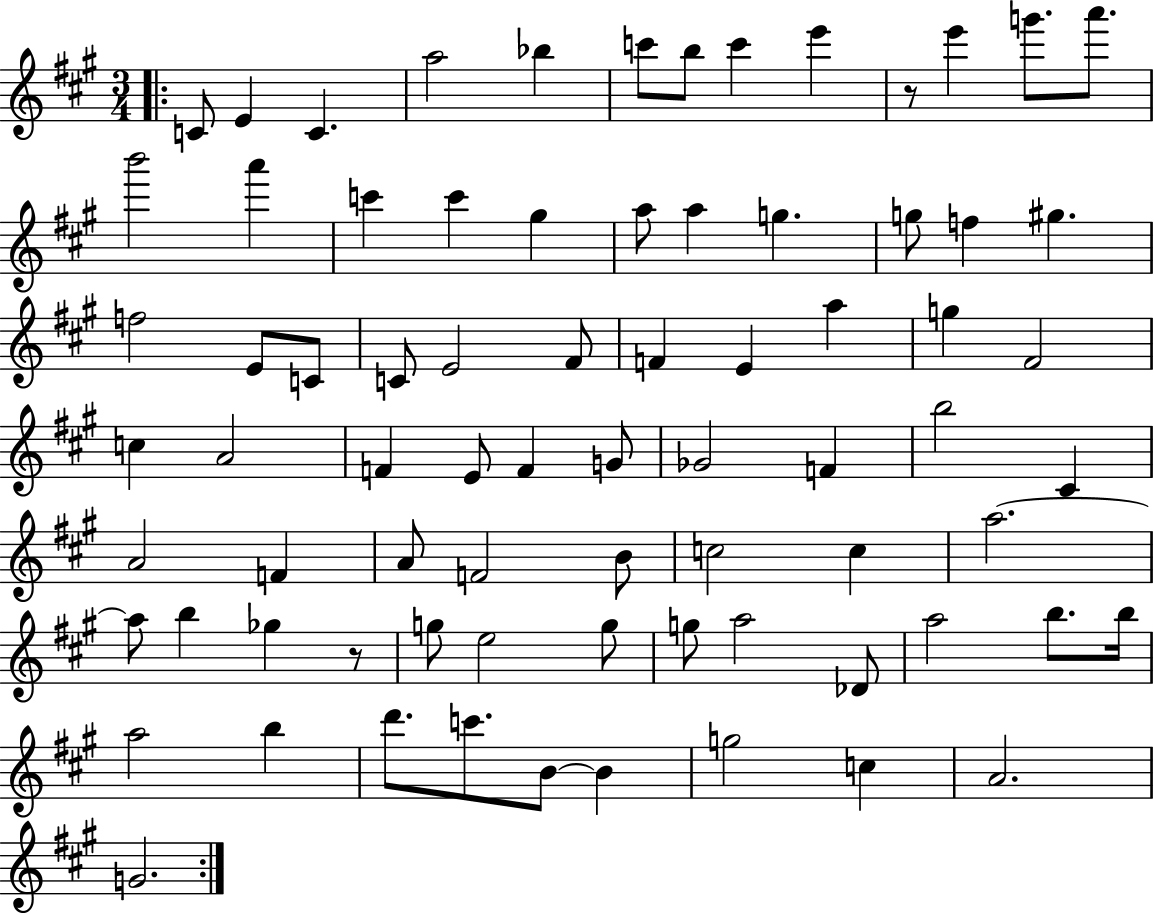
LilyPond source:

{
  \clef treble
  \numericTimeSignature
  \time 3/4
  \key a \major
  \repeat volta 2 { \bar ".|:" c'8 e'4 c'4. | a''2 bes''4 | c'''8 b''8 c'''4 e'''4 | r8 e'''4 g'''8. a'''8. | \break b'''2 a'''4 | c'''4 c'''4 gis''4 | a''8 a''4 g''4. | g''8 f''4 gis''4. | \break f''2 e'8 c'8 | c'8 e'2 fis'8 | f'4 e'4 a''4 | g''4 fis'2 | \break c''4 a'2 | f'4 e'8 f'4 g'8 | ges'2 f'4 | b''2 cis'4 | \break a'2 f'4 | a'8 f'2 b'8 | c''2 c''4 | a''2.~ | \break a''8 b''4 ges''4 r8 | g''8 e''2 g''8 | g''8 a''2 des'8 | a''2 b''8. b''16 | \break a''2 b''4 | d'''8. c'''8. b'8~ b'4 | g''2 c''4 | a'2. | \break g'2. | }
}